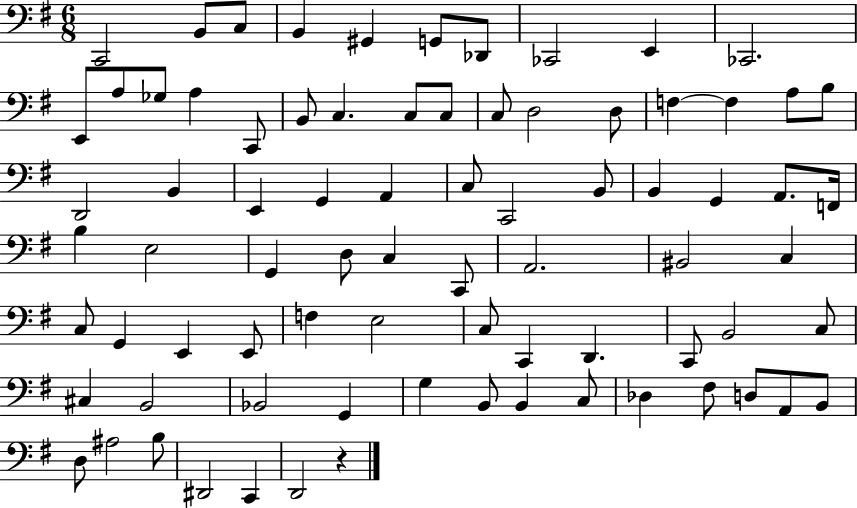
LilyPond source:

{
  \clef bass
  \numericTimeSignature
  \time 6/8
  \key g \major
  c,2 b,8 c8 | b,4 gis,4 g,8 des,8 | ces,2 e,4 | ces,2. | \break e,8 a8 ges8 a4 c,8 | b,8 c4. c8 c8 | c8 d2 d8 | f4~ f4 a8 b8 | \break d,2 b,4 | e,4 g,4 a,4 | c8 c,2 b,8 | b,4 g,4 a,8. f,16 | \break b4 e2 | g,4 d8 c4 c,8 | a,2. | bis,2 c4 | \break c8 g,4 e,4 e,8 | f4 e2 | c8 c,4 d,4. | c,8 b,2 c8 | \break cis4 b,2 | bes,2 g,4 | g4 b,8 b,4 c8 | des4 fis8 d8 a,8 b,8 | \break d8 ais2 b8 | dis,2 c,4 | d,2 r4 | \bar "|."
}